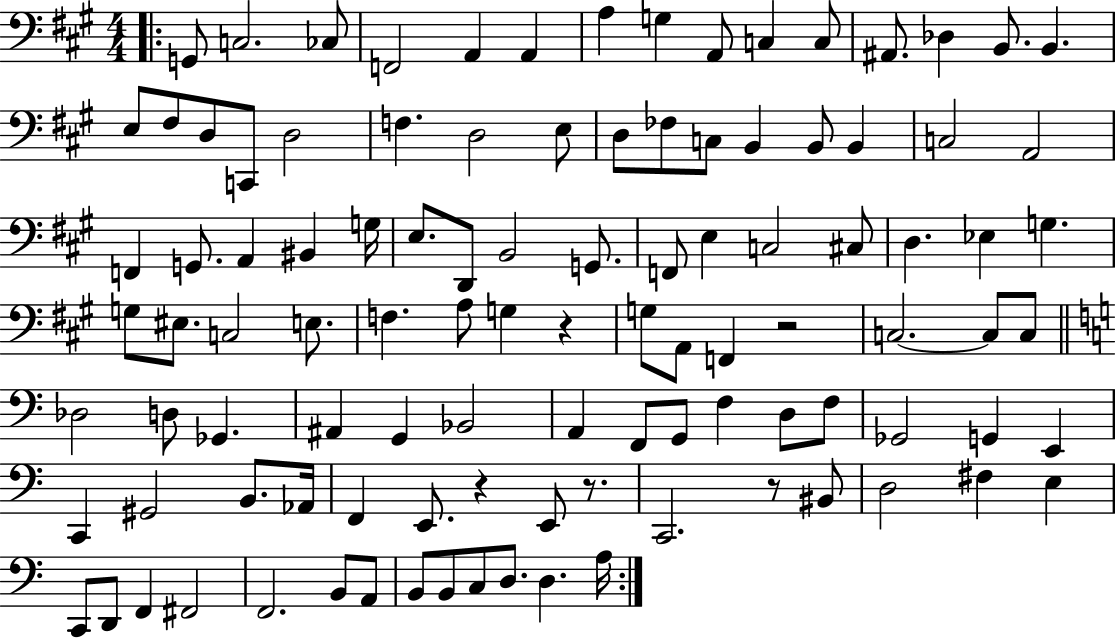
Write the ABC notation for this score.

X:1
T:
M:4/4
L:1/8
K:A clef=bass
|: =G,, =C,6 _C, | =F,,4 A,,2 A,,2 | A,2 =G,2 A,, =C,2 =C, | ^A,,3/2 _D,2 B,,3/2 B,,3 |
E, F, D, =C,, D,4 | =F,3 D,4 E, | D, _F, =C, B,,2 B,, B,,2 | =C,4 A,,4 |
=F,,2 =G,,3/2 A,,2 ^B,,2 =G,/2 | E,3/2 D,, B,,4 =G,,3/2 | =F,, E,2 =C,4 ^C, | D,3 _E,2 =G,3 |
=G, ^E,3/2 =C,4 =E,3/2 | =F,3 A, =G,2 z2 | =G, A,, =F,,2 z4 | =C,6- =C, =C, ||
K:Am clef=bass
_D,4 =D, _G,,3 | ^A,,2 G,,2 _B,,4 | A,,2 F,, G,, F,2 D, F, | _G,,4 =G,,2 E,,2 |
C,,2 ^G,,4 B,,3/2 _A,,/2 | F,,2 E,,3/2 z2 E,, z3/2 | C,,6 z ^B,, | D,4 ^F,2 E,2 |
C,, D,, F,,2 ^F,,4 | F,,6 B,, A,, | B,, B,, C, D,3/2 D,3 A,/2 :|